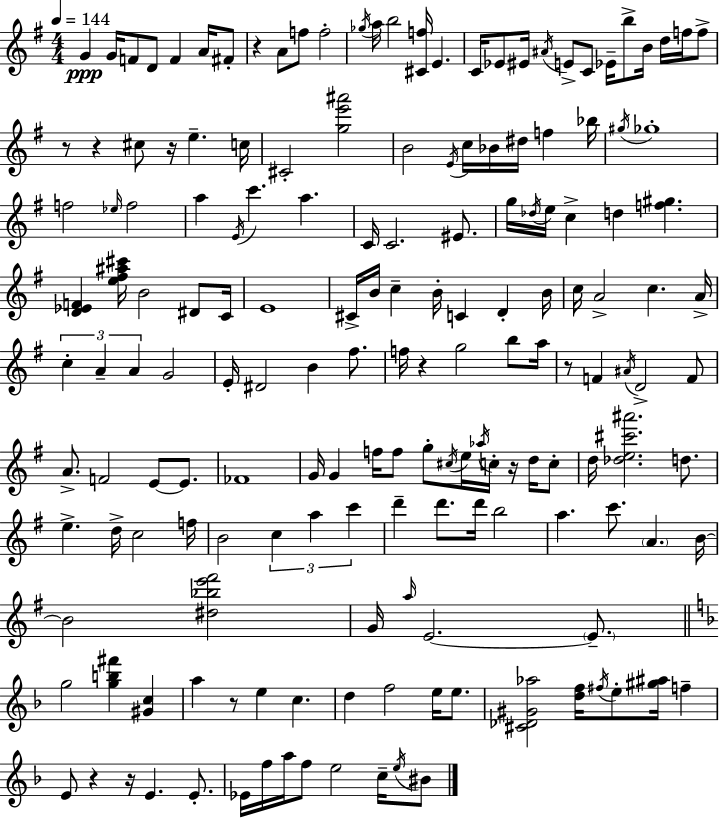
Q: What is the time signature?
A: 4/4